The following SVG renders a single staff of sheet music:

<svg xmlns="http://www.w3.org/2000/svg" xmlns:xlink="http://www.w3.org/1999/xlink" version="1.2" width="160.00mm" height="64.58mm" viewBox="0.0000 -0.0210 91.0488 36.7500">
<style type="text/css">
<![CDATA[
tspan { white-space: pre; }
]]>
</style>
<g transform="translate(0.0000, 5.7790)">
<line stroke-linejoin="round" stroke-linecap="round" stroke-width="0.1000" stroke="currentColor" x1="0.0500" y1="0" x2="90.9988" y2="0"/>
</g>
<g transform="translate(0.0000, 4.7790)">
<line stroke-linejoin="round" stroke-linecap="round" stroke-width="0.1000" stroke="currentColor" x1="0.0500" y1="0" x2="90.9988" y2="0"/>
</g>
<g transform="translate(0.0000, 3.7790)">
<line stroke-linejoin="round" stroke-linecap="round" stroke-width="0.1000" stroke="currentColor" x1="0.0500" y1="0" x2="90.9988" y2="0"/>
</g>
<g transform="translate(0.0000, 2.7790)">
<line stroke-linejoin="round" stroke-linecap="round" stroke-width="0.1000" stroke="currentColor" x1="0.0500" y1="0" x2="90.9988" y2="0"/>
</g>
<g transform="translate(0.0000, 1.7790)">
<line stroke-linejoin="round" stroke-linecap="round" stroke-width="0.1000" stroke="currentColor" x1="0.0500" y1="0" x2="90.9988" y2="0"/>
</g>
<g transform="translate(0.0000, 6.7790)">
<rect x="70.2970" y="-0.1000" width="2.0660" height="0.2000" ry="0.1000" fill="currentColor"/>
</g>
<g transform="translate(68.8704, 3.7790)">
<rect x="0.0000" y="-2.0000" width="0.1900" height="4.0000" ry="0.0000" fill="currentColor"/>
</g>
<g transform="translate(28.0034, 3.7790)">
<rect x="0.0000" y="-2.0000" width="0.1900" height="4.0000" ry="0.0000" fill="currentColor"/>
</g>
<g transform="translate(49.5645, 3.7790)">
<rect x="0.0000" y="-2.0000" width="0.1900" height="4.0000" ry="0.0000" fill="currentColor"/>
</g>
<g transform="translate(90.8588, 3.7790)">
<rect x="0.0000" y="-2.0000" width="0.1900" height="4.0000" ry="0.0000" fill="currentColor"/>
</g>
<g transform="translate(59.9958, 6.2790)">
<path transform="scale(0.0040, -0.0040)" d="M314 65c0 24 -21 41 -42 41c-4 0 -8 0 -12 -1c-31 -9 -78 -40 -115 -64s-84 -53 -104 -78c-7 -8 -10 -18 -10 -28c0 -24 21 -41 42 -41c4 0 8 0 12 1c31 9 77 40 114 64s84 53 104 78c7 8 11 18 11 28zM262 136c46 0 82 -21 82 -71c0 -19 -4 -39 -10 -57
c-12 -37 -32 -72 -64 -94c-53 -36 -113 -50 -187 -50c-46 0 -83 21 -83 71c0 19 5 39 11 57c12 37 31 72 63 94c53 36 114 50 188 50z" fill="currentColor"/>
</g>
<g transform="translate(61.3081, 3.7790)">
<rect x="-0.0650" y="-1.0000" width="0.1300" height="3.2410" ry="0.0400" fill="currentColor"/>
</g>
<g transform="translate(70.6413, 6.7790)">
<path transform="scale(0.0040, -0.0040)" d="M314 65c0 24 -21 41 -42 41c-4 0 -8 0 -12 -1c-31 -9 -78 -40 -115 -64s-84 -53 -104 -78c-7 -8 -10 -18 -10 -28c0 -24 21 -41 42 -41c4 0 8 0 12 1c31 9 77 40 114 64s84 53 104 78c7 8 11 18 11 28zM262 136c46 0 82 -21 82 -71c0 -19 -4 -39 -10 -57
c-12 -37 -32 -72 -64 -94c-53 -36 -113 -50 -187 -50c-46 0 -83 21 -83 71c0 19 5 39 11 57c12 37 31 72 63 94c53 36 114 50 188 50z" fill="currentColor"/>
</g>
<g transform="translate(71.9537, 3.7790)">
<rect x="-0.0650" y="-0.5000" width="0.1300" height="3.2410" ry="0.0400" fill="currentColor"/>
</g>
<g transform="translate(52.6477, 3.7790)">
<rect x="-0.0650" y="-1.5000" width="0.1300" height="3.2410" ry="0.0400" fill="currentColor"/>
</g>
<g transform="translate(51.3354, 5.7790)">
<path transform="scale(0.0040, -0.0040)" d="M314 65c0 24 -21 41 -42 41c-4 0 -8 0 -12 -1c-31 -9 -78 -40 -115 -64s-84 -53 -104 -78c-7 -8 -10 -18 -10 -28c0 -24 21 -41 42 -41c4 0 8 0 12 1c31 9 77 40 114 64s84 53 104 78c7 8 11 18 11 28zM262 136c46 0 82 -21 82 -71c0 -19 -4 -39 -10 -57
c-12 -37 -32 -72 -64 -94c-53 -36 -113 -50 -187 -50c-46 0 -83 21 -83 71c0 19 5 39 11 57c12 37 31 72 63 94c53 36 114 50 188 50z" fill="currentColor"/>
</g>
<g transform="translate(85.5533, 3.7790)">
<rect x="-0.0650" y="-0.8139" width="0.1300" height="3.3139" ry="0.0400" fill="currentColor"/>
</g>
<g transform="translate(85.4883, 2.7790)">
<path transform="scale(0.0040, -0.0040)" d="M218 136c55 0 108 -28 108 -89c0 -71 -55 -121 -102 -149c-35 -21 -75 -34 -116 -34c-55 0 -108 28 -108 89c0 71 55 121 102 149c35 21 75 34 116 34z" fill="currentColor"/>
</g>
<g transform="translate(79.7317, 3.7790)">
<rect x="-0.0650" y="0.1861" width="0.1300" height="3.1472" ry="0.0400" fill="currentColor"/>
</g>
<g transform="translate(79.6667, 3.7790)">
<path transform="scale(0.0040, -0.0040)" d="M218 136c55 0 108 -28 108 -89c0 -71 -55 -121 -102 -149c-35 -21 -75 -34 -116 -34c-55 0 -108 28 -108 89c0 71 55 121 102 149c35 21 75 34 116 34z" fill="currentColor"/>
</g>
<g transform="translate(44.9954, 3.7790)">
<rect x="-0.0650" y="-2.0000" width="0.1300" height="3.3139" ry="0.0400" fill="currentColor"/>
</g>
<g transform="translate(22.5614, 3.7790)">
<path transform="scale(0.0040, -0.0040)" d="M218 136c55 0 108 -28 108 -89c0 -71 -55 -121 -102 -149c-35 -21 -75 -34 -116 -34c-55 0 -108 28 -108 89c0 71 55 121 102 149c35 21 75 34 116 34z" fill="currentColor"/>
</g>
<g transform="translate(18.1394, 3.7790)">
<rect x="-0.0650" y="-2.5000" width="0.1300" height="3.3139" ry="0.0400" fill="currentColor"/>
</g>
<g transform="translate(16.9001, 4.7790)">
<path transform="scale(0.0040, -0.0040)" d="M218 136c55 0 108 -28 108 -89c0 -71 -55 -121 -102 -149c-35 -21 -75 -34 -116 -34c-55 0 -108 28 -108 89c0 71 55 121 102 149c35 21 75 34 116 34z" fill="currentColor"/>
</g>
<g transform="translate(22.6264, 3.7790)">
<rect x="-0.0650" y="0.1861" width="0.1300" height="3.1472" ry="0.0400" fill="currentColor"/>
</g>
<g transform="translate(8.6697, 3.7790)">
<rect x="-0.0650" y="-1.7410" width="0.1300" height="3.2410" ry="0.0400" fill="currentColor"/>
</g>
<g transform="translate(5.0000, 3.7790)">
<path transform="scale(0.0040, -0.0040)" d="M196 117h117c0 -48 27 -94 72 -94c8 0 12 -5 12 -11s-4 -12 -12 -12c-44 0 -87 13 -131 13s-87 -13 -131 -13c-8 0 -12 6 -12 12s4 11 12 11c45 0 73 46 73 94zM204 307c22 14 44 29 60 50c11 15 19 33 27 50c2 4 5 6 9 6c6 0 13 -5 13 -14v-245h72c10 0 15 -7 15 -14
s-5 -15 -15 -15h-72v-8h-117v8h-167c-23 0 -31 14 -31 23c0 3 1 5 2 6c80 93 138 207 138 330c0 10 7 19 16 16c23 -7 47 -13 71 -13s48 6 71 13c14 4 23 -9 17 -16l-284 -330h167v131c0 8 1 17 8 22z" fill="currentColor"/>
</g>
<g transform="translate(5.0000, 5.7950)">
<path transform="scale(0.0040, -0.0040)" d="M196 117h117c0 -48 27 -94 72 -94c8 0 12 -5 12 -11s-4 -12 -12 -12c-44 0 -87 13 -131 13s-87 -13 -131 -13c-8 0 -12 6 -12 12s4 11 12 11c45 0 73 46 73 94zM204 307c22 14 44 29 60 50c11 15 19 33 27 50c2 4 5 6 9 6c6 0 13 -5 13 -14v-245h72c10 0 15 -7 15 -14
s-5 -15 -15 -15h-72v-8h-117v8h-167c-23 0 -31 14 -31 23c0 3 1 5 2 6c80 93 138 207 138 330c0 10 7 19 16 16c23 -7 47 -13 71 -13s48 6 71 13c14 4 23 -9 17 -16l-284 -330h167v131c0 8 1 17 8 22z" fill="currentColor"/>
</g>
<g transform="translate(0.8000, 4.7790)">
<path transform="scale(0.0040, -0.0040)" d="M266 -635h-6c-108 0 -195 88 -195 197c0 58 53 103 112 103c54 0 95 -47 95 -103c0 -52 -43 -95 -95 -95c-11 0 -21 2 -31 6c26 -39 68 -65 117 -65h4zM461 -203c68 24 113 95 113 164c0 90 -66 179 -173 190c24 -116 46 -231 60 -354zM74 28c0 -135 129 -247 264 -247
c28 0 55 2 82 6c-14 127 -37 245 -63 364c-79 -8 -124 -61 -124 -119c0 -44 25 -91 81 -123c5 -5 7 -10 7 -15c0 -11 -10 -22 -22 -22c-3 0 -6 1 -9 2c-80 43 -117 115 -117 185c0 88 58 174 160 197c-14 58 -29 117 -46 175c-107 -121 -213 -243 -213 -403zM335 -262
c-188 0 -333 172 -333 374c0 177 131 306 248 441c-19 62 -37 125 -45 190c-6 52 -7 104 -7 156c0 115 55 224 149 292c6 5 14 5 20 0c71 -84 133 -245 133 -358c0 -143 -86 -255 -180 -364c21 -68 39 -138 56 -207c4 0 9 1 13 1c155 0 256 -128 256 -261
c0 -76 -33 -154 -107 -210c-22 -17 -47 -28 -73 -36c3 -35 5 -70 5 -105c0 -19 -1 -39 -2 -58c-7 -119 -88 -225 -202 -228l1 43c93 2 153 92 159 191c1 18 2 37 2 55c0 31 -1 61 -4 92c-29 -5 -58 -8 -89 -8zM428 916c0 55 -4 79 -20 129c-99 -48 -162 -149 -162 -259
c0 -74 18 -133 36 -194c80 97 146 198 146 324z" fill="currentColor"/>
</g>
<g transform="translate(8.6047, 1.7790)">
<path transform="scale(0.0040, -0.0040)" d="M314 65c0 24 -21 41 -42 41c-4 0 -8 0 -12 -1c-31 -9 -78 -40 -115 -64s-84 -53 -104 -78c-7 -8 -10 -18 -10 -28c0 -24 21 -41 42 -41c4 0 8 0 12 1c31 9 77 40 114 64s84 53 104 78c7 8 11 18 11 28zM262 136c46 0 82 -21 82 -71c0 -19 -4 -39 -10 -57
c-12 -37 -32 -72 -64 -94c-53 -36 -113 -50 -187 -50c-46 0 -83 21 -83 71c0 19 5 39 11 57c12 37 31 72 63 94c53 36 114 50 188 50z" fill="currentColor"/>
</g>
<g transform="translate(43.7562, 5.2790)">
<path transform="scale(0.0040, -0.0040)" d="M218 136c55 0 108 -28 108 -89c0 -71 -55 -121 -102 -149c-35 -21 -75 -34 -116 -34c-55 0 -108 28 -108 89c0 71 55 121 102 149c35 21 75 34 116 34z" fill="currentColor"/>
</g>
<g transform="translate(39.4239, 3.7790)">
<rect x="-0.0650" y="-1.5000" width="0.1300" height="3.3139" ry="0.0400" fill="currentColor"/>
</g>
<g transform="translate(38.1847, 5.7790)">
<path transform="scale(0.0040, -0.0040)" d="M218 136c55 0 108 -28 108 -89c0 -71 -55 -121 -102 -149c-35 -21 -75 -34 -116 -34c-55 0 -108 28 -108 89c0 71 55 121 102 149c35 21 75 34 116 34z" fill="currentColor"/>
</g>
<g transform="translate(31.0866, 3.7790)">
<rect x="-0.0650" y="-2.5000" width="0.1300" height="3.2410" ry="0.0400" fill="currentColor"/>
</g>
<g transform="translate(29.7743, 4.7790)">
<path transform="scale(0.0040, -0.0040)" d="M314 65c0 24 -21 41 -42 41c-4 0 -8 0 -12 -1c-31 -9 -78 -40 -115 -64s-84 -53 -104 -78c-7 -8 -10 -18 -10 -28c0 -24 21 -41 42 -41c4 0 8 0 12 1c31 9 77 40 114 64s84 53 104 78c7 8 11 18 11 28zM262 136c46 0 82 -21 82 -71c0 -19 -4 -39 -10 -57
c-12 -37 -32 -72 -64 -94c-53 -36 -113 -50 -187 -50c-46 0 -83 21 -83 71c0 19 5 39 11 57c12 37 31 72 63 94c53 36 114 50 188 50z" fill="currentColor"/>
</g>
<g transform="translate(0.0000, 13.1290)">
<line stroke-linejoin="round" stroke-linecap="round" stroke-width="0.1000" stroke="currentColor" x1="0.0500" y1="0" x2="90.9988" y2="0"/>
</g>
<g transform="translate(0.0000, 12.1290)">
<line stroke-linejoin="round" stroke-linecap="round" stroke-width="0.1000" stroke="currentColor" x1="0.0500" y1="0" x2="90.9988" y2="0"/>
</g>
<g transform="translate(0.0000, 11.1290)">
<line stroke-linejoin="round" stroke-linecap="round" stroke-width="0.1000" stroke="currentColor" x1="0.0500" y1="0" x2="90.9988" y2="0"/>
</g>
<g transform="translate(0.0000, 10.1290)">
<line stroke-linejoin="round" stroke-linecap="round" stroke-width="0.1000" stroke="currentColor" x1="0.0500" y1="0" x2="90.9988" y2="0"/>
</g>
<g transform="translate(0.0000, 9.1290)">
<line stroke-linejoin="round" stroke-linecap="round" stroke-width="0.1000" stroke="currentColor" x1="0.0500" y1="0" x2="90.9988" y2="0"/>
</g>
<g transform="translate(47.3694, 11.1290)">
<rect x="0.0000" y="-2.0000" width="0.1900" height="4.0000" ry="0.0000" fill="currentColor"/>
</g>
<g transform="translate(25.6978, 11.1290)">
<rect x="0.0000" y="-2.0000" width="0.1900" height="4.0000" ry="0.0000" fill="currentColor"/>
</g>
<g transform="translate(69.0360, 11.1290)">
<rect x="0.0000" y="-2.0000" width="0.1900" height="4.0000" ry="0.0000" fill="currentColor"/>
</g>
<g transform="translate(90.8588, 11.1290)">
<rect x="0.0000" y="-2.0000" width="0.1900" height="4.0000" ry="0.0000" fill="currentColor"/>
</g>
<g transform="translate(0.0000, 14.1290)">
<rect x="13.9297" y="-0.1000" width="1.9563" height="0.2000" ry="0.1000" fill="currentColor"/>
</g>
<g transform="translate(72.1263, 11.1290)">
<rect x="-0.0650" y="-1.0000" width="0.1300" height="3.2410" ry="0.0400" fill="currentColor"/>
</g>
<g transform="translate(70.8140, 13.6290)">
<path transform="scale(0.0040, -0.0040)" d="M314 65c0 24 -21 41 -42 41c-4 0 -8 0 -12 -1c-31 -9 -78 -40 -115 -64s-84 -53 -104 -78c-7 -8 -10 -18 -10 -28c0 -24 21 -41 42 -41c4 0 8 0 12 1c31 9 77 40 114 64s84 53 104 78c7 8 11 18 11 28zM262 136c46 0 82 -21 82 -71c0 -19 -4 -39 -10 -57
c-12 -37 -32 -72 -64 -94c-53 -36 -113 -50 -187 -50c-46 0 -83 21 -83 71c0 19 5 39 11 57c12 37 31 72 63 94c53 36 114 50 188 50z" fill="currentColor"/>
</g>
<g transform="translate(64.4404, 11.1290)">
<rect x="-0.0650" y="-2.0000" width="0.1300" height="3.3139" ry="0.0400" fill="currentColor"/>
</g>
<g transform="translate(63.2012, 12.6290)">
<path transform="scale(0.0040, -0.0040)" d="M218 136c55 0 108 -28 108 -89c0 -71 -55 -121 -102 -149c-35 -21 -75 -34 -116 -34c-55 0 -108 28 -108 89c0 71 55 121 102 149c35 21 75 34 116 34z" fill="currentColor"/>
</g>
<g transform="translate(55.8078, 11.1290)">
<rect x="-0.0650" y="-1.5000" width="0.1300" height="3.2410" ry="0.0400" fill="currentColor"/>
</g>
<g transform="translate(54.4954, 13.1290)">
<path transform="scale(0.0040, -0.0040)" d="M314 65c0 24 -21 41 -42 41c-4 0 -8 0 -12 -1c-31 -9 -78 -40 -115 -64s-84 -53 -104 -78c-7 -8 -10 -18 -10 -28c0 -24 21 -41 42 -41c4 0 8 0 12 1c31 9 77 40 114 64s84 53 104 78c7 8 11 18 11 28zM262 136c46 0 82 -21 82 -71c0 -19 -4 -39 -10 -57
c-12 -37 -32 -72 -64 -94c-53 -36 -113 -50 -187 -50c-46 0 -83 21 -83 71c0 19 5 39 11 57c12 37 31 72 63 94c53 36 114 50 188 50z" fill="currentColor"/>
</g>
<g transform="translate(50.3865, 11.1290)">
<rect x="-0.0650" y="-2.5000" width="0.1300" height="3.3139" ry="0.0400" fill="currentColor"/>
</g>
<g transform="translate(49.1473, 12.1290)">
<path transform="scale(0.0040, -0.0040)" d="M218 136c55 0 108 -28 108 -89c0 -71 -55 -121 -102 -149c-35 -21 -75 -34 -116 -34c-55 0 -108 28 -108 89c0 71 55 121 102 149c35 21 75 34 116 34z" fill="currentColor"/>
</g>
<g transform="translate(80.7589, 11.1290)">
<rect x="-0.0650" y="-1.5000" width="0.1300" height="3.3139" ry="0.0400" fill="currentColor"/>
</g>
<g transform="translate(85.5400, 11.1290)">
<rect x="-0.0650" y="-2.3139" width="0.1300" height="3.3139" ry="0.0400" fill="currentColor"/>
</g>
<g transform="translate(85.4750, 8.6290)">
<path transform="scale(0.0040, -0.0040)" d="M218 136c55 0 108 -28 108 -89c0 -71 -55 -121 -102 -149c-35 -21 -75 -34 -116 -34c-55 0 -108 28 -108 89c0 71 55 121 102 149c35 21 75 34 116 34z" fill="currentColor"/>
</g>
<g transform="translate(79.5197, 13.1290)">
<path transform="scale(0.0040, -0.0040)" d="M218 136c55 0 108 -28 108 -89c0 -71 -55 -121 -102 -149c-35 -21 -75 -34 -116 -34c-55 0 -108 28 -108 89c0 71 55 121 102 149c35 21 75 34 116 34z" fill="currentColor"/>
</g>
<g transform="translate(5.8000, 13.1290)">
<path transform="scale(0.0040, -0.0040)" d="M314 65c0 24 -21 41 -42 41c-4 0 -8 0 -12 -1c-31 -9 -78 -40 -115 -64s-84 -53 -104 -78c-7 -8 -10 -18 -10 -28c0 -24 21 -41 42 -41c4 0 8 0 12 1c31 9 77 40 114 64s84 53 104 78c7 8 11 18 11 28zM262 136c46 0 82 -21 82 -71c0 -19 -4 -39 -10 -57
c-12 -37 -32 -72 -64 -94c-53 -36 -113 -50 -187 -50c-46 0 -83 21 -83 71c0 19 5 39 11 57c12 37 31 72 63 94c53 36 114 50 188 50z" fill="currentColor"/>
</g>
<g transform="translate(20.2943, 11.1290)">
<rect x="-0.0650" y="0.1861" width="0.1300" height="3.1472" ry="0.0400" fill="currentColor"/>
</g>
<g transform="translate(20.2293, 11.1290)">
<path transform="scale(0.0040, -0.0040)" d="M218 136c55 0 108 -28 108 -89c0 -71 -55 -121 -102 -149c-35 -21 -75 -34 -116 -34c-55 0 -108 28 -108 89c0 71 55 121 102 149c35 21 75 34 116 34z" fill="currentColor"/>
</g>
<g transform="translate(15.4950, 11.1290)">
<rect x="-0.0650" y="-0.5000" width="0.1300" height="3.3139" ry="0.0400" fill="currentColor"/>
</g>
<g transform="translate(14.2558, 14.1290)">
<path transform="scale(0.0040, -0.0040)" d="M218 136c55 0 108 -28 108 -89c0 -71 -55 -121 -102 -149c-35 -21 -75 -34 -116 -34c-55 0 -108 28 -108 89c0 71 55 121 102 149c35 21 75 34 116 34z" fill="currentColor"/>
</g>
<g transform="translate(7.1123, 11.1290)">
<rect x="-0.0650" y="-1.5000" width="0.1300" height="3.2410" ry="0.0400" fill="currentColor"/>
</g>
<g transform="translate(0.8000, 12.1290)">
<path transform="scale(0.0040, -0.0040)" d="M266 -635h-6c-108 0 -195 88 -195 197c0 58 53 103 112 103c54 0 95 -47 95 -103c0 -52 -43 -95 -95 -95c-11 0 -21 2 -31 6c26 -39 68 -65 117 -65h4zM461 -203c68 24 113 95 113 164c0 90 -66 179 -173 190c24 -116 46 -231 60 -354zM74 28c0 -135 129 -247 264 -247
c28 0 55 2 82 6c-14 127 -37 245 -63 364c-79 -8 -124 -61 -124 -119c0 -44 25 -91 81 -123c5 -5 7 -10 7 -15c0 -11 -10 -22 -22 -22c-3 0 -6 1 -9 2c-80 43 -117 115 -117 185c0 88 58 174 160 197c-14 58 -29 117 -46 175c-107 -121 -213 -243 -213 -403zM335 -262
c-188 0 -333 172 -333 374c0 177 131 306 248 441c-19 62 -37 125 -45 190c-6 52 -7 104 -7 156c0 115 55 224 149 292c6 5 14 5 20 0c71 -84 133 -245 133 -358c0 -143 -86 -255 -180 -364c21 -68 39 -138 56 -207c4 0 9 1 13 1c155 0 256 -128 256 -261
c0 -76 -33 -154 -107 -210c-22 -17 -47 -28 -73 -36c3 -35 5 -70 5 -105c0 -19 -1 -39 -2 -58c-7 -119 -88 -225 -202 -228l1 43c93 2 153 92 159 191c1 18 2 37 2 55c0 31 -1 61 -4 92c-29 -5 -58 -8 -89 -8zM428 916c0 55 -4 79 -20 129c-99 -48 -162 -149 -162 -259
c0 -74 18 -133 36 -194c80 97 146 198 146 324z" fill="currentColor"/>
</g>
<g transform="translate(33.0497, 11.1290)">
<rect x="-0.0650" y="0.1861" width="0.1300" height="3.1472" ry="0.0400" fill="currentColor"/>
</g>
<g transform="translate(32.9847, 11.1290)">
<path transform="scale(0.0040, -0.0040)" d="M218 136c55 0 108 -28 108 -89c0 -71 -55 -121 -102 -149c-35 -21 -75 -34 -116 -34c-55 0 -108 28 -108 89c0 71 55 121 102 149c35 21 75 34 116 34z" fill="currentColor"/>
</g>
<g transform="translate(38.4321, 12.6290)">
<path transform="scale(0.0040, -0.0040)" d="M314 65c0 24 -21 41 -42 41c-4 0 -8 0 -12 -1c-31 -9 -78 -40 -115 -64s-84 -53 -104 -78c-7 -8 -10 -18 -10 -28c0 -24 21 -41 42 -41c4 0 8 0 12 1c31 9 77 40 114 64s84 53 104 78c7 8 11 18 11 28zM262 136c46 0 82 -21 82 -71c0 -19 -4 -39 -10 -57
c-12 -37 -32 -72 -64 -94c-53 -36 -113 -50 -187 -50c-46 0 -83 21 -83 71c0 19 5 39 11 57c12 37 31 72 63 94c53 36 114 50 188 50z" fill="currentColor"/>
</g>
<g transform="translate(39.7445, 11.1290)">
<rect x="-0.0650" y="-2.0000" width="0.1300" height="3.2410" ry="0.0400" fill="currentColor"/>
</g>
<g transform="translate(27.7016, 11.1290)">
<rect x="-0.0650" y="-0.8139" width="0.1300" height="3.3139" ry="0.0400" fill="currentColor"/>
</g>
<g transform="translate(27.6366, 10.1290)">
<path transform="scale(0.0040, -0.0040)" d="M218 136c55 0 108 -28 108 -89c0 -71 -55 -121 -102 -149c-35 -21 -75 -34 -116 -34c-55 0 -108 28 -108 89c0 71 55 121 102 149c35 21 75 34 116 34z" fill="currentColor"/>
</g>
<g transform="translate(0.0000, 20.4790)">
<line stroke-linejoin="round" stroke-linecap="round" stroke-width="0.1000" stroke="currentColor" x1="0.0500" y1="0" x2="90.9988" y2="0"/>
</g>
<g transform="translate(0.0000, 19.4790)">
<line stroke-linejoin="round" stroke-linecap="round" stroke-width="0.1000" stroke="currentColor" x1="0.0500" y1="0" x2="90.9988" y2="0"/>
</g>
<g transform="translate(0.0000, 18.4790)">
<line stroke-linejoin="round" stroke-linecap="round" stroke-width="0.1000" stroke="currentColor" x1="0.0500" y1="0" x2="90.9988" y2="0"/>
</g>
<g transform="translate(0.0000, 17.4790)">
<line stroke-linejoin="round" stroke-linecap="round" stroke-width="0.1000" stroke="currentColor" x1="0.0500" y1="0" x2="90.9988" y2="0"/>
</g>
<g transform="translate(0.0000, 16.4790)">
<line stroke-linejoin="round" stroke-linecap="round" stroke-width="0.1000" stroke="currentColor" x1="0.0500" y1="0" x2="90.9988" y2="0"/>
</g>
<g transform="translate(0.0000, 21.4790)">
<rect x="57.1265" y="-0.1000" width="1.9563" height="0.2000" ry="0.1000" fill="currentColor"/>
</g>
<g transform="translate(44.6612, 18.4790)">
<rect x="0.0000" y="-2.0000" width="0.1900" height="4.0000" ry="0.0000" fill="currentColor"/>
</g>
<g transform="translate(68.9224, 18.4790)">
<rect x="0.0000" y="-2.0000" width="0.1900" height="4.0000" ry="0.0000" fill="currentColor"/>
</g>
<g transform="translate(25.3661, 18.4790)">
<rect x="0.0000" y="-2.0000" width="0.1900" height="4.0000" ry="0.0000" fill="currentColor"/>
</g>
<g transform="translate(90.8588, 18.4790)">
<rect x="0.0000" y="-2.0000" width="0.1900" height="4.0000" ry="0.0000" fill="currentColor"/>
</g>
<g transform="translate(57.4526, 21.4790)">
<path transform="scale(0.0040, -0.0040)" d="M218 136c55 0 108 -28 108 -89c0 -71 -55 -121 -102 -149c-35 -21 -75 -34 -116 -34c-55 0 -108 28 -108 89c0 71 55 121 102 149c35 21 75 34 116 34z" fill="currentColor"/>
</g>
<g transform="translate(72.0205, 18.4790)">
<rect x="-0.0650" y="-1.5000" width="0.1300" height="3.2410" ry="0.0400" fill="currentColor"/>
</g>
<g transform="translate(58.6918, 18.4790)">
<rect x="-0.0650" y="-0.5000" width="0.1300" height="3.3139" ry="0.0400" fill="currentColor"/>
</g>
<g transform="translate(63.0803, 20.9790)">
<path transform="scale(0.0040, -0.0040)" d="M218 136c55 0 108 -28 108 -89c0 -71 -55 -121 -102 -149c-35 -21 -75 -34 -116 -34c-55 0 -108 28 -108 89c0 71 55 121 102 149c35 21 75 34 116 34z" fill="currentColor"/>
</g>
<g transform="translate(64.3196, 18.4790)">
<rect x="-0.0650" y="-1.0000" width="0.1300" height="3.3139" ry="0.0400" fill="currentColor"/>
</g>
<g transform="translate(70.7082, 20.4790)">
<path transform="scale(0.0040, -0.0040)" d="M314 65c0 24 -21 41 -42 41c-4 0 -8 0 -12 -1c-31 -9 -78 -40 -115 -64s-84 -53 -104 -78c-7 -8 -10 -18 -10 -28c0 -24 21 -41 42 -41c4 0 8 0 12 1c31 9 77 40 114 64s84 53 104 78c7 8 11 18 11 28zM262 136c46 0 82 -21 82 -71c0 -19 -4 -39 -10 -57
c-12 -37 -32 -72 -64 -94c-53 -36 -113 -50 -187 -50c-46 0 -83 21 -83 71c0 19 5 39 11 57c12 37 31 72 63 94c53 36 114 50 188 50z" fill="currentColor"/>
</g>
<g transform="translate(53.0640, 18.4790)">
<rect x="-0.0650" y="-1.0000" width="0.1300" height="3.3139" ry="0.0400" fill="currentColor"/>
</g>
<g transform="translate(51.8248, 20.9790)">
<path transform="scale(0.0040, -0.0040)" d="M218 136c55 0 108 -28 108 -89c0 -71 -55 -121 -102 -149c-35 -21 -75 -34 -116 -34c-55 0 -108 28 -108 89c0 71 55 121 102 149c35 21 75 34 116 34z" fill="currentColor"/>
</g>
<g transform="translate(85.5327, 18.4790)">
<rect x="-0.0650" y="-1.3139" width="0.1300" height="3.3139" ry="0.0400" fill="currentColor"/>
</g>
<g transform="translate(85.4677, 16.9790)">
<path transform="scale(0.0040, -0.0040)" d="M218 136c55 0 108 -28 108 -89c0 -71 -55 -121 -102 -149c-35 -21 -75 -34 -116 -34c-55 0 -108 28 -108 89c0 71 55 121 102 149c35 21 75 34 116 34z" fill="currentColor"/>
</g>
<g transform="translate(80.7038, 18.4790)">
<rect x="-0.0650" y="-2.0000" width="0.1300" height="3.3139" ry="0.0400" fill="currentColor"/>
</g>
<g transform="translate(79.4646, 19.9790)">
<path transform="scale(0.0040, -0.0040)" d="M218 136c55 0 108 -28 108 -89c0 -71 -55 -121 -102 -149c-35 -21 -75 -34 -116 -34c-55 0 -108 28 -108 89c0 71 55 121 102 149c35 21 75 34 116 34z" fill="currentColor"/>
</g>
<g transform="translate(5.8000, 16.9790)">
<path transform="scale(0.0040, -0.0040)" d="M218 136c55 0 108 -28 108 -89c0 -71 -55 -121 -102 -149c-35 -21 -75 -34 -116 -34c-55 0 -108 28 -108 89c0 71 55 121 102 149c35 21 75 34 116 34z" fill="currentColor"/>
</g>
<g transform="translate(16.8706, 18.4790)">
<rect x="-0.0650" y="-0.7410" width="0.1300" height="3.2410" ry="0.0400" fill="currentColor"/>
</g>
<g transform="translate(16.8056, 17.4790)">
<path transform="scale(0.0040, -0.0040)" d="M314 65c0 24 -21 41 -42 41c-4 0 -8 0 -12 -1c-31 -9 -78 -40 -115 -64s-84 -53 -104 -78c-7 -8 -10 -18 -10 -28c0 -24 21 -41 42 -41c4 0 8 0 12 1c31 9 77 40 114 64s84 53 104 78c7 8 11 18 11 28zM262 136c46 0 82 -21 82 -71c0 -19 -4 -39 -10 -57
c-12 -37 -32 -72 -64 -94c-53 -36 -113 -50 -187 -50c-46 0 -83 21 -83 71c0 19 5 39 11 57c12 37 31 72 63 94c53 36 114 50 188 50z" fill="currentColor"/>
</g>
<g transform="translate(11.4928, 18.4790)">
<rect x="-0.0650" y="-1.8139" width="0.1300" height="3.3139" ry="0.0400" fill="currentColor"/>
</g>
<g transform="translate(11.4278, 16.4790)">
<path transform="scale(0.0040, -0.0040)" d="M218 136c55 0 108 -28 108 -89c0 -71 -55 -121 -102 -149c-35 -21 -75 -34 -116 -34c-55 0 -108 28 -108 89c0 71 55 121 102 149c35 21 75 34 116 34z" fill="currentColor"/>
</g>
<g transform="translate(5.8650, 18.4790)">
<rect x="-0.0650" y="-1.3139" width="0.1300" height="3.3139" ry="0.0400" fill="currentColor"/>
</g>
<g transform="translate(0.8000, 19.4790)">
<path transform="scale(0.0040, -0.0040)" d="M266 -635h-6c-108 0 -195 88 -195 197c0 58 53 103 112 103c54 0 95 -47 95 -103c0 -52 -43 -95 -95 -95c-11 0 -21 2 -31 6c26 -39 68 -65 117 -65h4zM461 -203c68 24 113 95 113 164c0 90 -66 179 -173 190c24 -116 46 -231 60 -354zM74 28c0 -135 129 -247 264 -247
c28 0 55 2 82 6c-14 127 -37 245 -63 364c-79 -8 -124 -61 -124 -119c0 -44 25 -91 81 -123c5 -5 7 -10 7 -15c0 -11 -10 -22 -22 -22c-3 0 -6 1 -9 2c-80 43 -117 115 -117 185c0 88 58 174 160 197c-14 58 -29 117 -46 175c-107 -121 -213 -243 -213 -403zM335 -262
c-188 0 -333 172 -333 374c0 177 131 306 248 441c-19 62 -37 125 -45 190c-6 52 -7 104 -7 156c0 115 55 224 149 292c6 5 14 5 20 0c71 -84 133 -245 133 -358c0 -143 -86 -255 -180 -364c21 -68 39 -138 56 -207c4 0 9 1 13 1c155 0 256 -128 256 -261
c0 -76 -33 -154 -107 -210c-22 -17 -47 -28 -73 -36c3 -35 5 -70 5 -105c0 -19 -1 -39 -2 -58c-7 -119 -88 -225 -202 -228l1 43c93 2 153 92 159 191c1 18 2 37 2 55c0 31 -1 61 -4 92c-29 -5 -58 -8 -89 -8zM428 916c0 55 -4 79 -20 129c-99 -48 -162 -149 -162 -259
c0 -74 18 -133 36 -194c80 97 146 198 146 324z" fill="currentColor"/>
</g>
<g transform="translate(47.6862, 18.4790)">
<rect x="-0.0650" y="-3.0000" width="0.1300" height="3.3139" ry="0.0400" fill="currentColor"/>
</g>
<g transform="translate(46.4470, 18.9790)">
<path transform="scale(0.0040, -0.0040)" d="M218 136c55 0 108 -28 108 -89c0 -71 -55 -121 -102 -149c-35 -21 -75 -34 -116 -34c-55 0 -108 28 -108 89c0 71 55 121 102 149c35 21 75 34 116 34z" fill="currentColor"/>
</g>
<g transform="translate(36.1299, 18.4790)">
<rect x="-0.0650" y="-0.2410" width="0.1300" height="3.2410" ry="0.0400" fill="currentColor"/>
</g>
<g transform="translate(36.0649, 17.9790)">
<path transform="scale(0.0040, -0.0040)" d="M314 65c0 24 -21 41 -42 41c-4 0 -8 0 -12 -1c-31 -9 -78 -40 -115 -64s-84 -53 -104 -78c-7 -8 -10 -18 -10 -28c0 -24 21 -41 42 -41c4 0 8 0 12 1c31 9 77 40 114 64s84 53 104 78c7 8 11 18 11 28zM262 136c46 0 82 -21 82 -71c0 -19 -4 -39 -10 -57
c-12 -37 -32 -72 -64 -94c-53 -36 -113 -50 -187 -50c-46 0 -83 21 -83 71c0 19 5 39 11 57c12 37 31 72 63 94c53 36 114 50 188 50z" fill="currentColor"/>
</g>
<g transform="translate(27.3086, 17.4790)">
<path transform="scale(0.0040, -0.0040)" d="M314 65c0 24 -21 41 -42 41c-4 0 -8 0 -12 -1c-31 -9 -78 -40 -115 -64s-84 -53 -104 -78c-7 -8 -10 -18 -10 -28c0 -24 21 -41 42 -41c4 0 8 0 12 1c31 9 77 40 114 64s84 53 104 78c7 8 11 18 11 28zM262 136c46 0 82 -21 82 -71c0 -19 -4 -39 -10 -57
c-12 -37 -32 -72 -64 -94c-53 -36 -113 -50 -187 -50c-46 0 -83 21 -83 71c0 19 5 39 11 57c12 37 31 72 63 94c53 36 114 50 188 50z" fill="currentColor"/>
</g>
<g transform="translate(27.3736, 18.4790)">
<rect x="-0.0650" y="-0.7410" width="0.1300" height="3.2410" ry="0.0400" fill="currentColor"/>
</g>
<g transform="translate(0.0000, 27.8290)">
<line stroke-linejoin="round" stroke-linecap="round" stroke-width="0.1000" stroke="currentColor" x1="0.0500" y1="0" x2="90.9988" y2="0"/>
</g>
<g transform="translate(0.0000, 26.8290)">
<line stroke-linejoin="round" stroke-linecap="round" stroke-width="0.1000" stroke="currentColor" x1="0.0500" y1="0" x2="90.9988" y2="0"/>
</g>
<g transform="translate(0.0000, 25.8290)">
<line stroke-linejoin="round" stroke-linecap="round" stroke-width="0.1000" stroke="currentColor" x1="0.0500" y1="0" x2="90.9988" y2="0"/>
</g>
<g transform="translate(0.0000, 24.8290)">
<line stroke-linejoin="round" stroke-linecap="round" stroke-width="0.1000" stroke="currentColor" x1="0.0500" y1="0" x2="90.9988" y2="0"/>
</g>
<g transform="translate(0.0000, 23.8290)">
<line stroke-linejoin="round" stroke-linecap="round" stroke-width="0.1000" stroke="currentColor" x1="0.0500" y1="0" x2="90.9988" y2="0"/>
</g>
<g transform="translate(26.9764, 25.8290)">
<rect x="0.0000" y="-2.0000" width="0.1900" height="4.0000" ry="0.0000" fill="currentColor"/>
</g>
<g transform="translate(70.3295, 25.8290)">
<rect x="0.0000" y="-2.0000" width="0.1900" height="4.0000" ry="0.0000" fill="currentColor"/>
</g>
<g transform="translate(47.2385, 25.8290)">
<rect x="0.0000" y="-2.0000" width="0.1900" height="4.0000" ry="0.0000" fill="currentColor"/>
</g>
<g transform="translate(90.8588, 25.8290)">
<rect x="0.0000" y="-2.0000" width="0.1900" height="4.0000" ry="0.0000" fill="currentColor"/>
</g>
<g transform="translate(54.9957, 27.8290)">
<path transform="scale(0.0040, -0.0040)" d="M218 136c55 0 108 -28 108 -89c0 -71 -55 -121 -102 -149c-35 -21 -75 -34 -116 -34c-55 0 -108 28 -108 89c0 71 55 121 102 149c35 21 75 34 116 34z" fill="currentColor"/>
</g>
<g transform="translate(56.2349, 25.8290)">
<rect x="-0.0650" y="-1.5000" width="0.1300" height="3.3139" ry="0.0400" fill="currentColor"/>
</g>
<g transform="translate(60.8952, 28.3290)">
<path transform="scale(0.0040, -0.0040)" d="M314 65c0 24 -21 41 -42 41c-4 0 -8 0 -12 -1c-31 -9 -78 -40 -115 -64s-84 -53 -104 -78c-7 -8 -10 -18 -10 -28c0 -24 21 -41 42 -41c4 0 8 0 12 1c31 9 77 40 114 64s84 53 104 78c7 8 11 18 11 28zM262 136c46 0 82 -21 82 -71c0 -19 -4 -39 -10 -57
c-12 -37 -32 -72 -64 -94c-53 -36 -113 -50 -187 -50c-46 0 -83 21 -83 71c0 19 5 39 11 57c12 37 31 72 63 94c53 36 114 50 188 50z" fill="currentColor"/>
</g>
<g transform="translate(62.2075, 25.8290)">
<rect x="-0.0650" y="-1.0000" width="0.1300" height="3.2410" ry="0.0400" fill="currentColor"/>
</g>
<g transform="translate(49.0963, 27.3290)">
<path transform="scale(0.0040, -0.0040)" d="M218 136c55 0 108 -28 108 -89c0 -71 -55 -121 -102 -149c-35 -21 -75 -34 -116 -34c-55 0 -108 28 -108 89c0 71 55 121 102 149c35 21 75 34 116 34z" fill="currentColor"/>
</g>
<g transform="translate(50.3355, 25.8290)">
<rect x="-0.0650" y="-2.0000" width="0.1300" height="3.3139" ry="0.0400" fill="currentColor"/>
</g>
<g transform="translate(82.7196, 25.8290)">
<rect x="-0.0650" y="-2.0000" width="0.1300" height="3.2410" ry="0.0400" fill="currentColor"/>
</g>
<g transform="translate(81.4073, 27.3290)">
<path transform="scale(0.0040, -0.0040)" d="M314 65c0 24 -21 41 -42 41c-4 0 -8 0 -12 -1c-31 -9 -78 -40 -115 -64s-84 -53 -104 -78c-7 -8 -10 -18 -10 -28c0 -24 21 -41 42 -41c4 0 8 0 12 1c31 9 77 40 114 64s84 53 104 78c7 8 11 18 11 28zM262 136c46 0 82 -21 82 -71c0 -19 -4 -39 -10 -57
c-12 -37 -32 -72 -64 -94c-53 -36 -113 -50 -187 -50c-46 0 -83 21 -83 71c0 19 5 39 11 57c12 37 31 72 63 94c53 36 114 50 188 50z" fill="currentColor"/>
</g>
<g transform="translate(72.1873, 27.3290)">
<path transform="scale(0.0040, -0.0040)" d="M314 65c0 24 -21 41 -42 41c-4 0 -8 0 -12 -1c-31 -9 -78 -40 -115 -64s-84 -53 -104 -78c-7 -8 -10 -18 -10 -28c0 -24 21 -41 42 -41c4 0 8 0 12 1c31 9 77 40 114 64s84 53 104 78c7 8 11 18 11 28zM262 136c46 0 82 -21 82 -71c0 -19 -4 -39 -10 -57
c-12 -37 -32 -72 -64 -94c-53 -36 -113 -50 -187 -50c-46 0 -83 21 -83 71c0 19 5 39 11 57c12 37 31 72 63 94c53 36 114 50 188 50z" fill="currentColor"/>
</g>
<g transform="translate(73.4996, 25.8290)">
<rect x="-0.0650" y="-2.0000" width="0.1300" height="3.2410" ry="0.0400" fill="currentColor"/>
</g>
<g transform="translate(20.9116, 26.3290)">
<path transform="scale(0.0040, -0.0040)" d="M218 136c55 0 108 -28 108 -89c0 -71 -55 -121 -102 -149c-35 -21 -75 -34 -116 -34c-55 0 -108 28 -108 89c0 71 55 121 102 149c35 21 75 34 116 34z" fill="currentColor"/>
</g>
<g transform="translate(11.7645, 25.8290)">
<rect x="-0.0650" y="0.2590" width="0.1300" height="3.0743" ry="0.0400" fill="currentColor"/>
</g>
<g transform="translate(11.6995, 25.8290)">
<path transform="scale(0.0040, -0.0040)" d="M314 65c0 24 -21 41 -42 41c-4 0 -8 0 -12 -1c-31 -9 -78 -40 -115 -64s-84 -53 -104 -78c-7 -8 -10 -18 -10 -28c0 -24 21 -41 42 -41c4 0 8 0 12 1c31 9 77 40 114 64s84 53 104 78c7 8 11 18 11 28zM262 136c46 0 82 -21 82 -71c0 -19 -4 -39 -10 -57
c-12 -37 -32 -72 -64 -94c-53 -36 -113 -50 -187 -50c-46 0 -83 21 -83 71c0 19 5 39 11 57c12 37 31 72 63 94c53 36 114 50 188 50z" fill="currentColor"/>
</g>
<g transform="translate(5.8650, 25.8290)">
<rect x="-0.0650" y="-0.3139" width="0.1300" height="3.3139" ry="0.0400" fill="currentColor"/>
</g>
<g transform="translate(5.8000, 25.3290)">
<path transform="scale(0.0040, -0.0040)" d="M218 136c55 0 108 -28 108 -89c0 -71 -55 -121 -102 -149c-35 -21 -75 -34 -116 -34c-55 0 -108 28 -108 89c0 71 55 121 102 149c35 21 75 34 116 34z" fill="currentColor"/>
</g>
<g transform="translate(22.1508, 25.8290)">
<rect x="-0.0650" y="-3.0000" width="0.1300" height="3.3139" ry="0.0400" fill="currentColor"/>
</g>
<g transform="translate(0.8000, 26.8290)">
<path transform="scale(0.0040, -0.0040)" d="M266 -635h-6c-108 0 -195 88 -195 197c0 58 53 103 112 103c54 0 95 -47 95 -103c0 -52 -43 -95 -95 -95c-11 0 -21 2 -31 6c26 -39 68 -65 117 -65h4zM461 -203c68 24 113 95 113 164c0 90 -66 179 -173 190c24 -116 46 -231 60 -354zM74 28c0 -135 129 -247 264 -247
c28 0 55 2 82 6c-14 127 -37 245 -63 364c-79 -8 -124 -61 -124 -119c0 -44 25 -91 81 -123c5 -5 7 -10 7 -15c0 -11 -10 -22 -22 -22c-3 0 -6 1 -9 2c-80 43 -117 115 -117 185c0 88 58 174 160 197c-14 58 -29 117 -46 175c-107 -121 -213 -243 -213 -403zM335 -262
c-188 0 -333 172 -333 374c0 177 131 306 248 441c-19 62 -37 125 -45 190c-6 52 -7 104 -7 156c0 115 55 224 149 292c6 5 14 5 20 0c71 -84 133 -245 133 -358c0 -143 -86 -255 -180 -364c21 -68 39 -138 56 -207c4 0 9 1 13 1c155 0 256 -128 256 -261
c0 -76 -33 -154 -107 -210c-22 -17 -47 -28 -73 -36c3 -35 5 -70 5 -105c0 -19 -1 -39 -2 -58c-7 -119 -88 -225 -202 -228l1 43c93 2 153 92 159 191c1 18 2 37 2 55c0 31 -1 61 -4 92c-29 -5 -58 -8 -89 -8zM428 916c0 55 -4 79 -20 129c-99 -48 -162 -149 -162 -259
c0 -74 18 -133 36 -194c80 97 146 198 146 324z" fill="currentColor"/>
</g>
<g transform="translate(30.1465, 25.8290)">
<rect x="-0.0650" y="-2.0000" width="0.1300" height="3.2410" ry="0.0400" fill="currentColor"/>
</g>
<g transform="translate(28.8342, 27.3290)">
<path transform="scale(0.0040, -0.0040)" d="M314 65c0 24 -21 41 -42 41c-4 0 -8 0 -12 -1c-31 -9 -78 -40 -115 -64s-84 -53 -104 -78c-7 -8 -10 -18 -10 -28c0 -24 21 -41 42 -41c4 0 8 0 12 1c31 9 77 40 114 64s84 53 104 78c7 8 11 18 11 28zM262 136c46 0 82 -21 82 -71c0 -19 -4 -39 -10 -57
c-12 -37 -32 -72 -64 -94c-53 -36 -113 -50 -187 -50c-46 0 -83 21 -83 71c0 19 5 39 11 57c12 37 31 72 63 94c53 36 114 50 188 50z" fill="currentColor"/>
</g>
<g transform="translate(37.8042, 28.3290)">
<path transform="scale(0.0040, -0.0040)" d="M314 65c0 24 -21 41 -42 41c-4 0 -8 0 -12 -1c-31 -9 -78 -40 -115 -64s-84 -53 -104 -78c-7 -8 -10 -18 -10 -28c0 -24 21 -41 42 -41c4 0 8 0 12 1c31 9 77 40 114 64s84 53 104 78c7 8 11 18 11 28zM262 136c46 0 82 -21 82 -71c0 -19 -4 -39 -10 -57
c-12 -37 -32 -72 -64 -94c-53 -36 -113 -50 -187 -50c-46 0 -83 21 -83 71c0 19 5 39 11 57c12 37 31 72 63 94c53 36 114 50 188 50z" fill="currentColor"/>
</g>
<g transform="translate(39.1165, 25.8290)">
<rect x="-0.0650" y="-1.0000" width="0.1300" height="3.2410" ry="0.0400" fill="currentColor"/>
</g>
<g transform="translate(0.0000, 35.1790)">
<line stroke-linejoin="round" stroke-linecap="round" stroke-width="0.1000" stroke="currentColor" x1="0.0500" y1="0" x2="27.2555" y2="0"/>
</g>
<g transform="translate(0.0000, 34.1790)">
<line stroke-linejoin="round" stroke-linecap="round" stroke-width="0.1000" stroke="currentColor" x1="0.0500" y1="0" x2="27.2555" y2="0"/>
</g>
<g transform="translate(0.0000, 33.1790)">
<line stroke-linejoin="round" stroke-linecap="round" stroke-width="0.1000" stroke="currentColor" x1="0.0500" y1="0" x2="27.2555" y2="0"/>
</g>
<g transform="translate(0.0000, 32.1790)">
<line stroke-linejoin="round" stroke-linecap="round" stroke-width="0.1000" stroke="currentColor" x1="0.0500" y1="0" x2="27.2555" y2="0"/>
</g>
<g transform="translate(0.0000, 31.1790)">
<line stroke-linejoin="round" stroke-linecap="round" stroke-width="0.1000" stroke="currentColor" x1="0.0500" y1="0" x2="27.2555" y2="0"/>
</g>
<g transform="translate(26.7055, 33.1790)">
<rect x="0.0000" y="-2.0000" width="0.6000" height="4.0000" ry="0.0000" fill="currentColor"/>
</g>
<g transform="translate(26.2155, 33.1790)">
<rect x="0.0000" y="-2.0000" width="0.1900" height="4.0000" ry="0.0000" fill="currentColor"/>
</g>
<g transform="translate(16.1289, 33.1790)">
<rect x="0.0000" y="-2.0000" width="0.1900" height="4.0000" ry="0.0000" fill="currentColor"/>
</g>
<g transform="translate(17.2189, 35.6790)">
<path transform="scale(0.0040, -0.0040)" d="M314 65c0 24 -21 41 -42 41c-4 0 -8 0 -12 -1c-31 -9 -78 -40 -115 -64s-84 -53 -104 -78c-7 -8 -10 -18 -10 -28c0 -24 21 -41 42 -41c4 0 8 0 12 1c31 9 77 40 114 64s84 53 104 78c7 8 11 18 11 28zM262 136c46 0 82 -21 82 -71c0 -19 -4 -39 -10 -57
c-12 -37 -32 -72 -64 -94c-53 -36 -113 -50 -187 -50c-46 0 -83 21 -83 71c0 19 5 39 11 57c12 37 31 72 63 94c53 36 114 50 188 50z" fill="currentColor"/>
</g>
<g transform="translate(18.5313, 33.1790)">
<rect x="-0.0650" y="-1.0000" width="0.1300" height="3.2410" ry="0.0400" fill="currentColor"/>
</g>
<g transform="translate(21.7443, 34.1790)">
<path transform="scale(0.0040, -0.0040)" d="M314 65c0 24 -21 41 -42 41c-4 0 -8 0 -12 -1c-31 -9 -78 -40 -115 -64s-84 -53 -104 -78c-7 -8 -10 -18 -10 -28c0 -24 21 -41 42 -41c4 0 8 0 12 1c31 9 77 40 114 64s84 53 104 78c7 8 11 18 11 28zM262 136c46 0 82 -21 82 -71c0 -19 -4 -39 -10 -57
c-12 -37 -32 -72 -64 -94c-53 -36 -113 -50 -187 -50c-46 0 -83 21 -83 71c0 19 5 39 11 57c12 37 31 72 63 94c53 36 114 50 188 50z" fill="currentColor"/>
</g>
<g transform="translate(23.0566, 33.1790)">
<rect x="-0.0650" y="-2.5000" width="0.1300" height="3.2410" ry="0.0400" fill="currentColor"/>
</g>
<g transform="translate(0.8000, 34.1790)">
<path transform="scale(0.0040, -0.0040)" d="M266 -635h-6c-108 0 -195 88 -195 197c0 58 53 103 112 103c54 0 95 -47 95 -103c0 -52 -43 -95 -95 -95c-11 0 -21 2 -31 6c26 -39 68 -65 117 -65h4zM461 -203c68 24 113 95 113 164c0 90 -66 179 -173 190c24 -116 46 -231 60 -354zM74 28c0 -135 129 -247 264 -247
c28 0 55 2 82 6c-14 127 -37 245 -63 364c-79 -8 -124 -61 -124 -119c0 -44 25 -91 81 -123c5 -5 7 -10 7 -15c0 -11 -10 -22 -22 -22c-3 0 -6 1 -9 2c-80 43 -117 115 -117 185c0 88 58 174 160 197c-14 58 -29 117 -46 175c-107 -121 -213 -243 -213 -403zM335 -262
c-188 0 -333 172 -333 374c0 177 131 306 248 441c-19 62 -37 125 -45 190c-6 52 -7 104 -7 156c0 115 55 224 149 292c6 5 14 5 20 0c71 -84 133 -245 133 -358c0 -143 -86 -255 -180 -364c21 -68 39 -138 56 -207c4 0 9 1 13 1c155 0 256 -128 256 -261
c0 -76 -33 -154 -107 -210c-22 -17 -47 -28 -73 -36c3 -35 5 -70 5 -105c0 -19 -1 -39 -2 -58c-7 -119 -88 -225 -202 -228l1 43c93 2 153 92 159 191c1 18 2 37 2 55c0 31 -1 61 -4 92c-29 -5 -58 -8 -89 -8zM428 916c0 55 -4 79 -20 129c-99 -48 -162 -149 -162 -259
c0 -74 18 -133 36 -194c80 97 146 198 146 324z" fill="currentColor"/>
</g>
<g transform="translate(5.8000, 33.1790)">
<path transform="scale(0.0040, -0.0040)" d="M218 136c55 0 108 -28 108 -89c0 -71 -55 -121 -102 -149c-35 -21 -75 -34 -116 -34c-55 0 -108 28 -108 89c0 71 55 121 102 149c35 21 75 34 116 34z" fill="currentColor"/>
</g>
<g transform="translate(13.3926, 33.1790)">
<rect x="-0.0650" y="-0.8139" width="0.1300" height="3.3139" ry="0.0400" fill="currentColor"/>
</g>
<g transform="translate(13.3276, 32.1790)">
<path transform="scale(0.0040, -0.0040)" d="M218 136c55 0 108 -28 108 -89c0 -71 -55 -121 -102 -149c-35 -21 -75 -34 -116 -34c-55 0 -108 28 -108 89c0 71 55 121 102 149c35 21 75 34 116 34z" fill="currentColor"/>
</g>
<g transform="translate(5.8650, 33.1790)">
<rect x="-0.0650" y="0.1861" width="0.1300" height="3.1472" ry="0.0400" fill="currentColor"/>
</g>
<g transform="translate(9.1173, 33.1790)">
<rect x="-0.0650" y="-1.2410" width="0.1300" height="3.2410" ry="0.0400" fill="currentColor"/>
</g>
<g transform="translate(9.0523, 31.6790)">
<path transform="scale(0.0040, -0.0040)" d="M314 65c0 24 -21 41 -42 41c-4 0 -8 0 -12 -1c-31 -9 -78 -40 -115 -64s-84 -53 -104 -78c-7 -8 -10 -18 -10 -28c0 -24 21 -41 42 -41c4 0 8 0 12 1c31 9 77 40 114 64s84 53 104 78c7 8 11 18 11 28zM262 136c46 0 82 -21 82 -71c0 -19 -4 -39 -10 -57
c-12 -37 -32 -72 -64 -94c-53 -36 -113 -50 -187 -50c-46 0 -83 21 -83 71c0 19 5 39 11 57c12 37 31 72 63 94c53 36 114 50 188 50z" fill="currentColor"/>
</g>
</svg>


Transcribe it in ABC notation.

X:1
T:
M:4/4
L:1/8
K:C
f4 G2 B2 | G4 E2 F2 | E4 D4 | C4 B2 d2 |
E4 C2 B2 | d2 B2 F4 | G2 E4 F2 | D4 E2 g2 |
e2 f2 d4 | d4 c4 | A2 D2 C2 D2 | E4 F2 e2 |
c2 B4 A2 | F4 D4 | F2 E2 D4 | F4 F4 |
B2 e4 d2 | D4 G4 |]